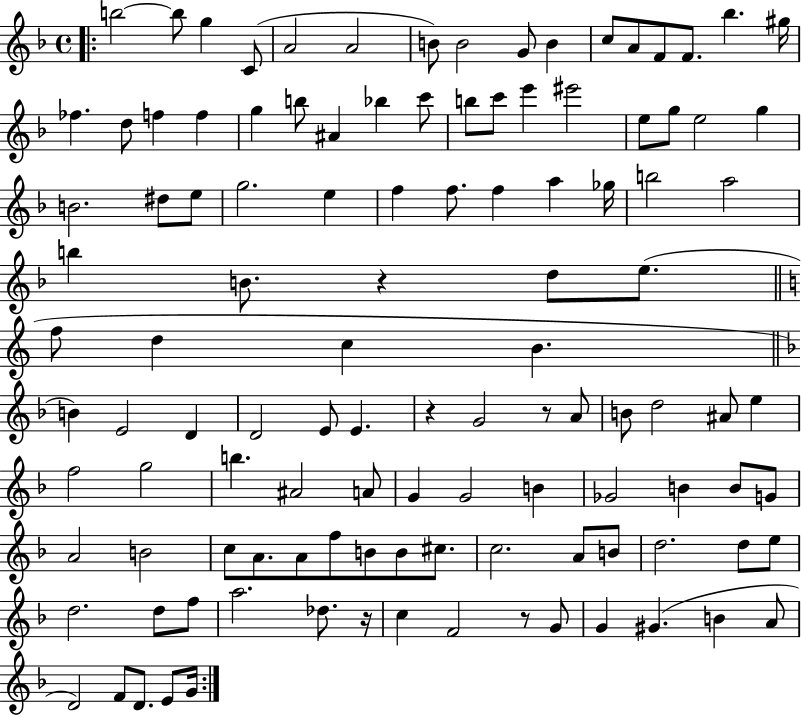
{
  \clef treble
  \time 4/4
  \defaultTimeSignature
  \key f \major
  \repeat volta 2 { \bar ".|:" b''2~ b''8 g''4 c'8( | a'2 a'2 | b'8) b'2 g'8 b'4 | c''8 a'8 f'8 f'8. bes''4. gis''16 | \break fes''4. d''8 f''4 f''4 | g''4 b''8 ais'4 bes''4 c'''8 | b''8 c'''8 e'''4 eis'''2 | e''8 g''8 e''2 g''4 | \break b'2. dis''8 e''8 | g''2. e''4 | f''4 f''8. f''4 a''4 ges''16 | b''2 a''2 | \break b''4 b'8. r4 d''8 e''8.( | \bar "||" \break \key c \major f''8 d''4 c''4 b'4. | \bar "||" \break \key f \major b'4) e'2 d'4 | d'2 e'8 e'4. | r4 g'2 r8 a'8 | b'8 d''2 ais'8 e''4 | \break f''2 g''2 | b''4. ais'2 a'8 | g'4 g'2 b'4 | ges'2 b'4 b'8 g'8 | \break a'2 b'2 | c''8 a'8. a'8 f''8 b'8 b'8 cis''8. | c''2. a'8 b'8 | d''2. d''8 e''8 | \break d''2. d''8 f''8 | a''2. des''8. r16 | c''4 f'2 r8 g'8 | g'4 gis'4.( b'4 a'8 | \break d'2) f'8 d'8. e'8 g'16 | }
}